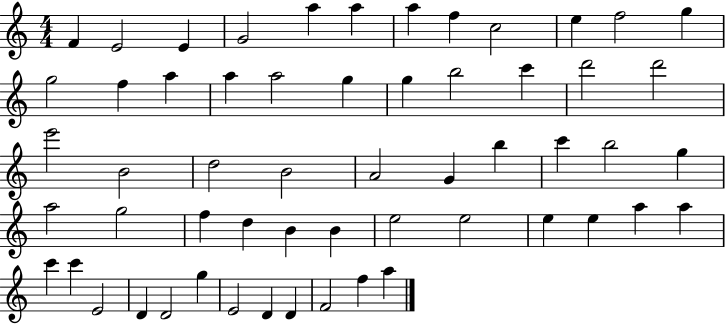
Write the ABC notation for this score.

X:1
T:
M:4/4
L:1/8
K:C
F2 E4 E2 | G4 a2 a2 | a2 f2 c4 | e2 f4 g2 |
g4 f2 a2 | a2 a4 g2 | g2 b4 c'2 | d'4 d'4 |
e'4 B4 | d4 B4 | A4 G2 b2 | c'2 b4 g2 |
a4 g4 | f2 d2 B2 B2 | e4 e4 | e2 e2 a2 a2 |
c'2 c'2 E4 | D2 D4 g2 | E4 D2 D2 | F4 f2 a2 |]